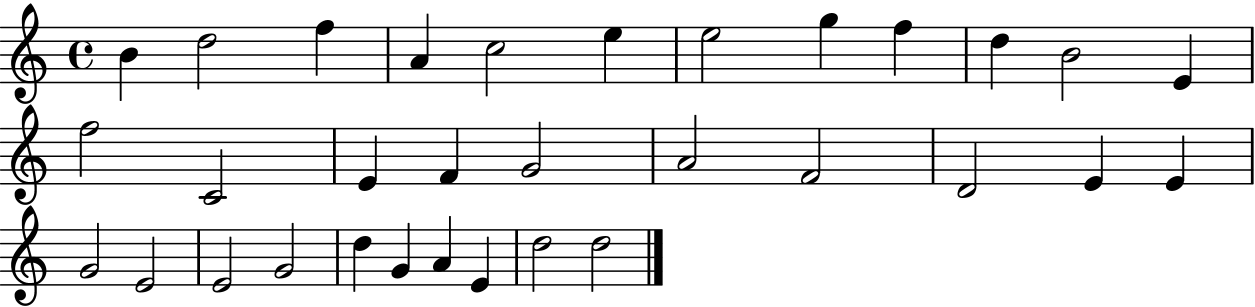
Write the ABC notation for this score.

X:1
T:
M:C
L:1/8
K:C
B2 d4 f2 | A2 c4 e2 | e4 g2 f2 | d2 B4 E2 |
f4 C4 | E2 F2 G4 | A4 F4 | D4 E2 E2 |
G4 E4 | E4 G4 | d2 G2 A2 E2 | d4 d4 |]